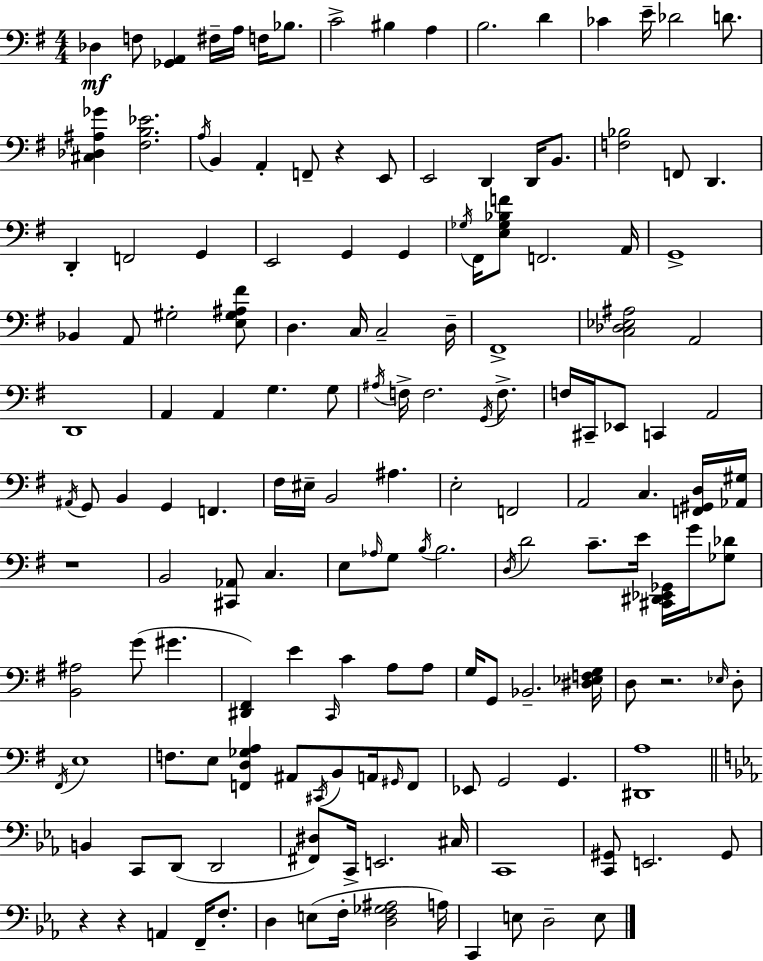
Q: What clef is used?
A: bass